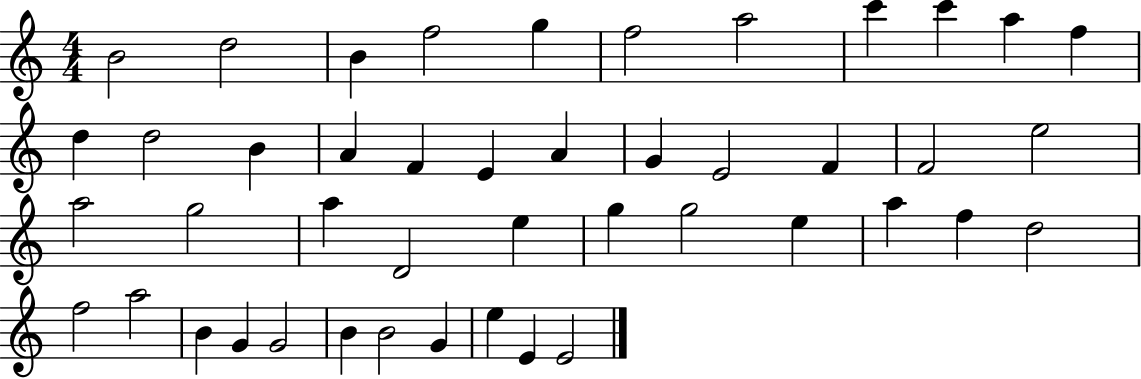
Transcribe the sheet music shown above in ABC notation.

X:1
T:
M:4/4
L:1/8
K:C
B4 d4 | B2 f4 g2 | f4 a4 | c'2 c'2 a2 f2 |
d2 d4 B2 | A2 F2 E2 A2 | G2 E4 F2 | F4 e4 |
a4 g4 | a2 D4 e2 | g2 g4 e2 | a2 f2 d4 |
f4 a4 | B2 G2 G4 | B2 B4 G2 | e2 E2 E4 |]